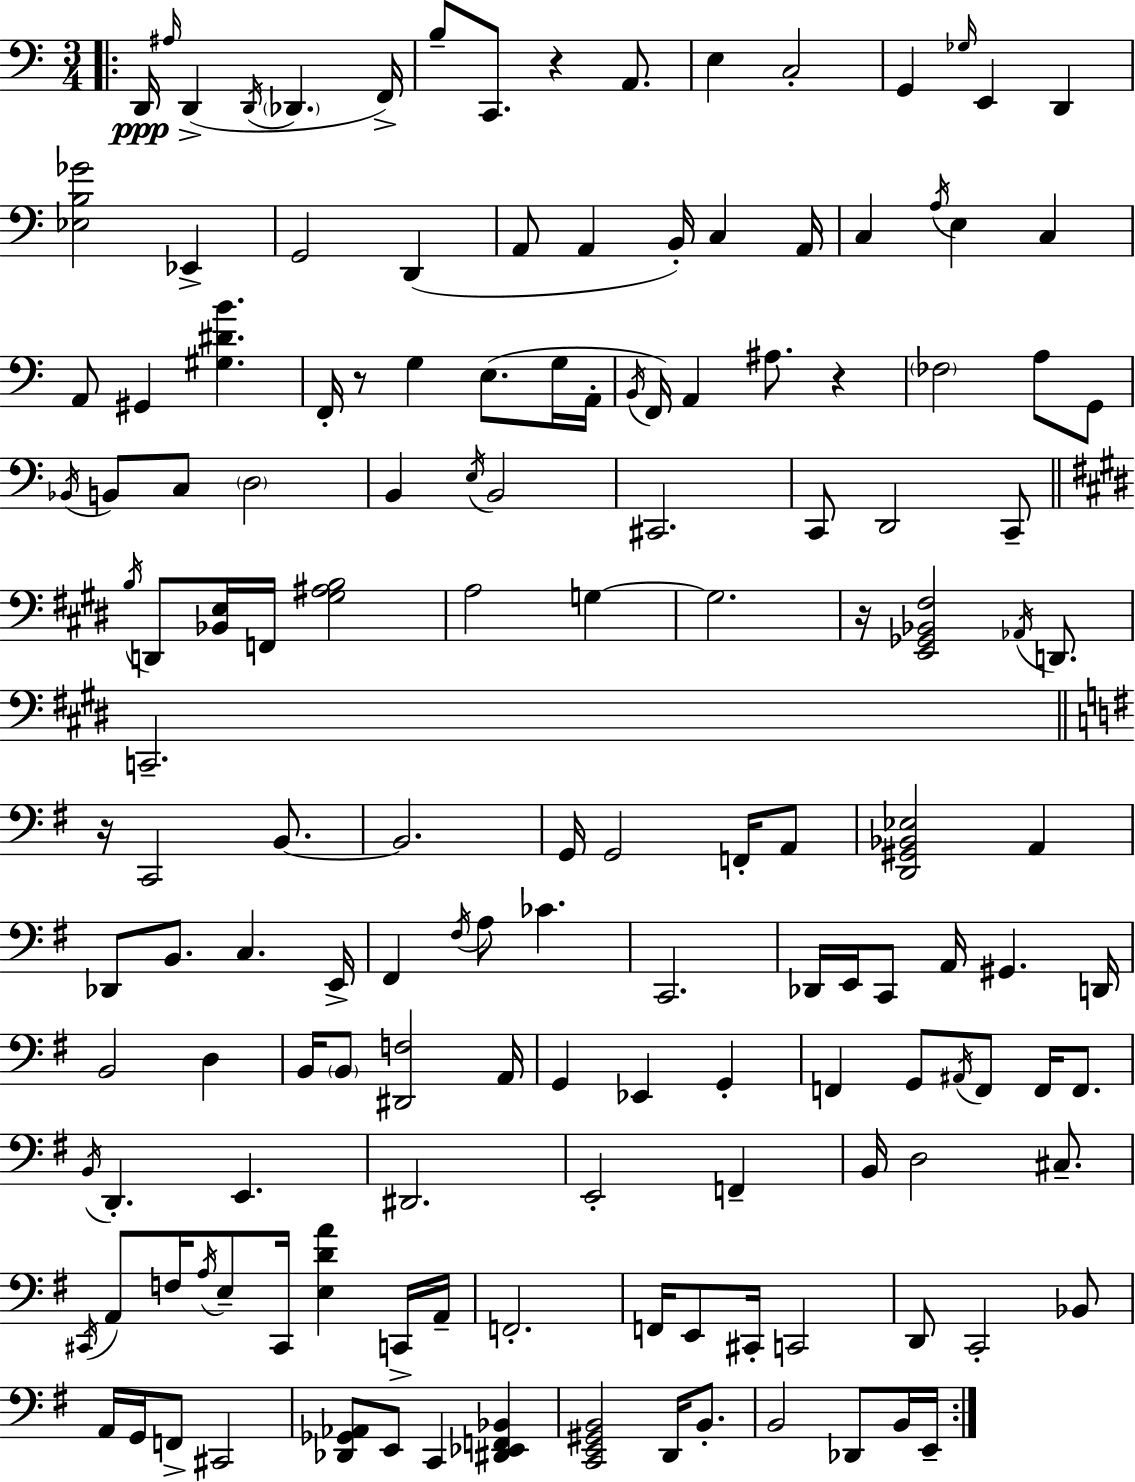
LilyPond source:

{
  \clef bass
  \numericTimeSignature
  \time 3/4
  \key c \major
  \repeat volta 2 { \bar ".|:" d,16\ppp \grace { ais16 }( d,4-> \acciaccatura { d,16 } \parenthesize des,4. f,16->) | b8-- c,8. r4 a,8. | e4 c2-. | g,4 \grace { ges16 } e,4 d,4 | \break <ees b ges'>2 ees,4-> | g,2 d,4( | a,8 a,4 b,16-.) c4 a,16 | c4 \acciaccatura { a16 } e4 c4 | \break a,8 gis,4 <gis dis' b'>4. | f,16-. r8 g4 e8.( g16 a,16-. | \acciaccatura { b,16 }) f,16 a,4 ais8. r4 | \parenthesize fes2 a8 g,8 | \break \acciaccatura { bes,16 } b,8 c8 \parenthesize d2 | b,4 \acciaccatura { e16 } b,2 | cis,2. | c,8 d,2 c,8-- | \break \bar "||" \break \key e \major \acciaccatura { b16 } d,8 <bes, e>16 f,16 <gis ais b>2 | a2 g4~ | g2. | r16 <e, ges, bes, fis>2 \acciaccatura { aes,16 } d,8. | \break c,2.-- | \bar "||" \break \key g \major r16 c,2 b,8.~ | b,2. | g,16 g,2 f,16-. a,8 | <d, gis, bes, ees>2 a,4 | \break des,8 b,8. c4. e,16-> | fis,4 \acciaccatura { fis16 } a8 ces'4. | c,2. | des,16 e,16 c,8 a,16 gis,4. d,16 | \break b,2 d4 | b,16 \parenthesize b,8 <dis, f>2 a,16 | g,4 ees,4 g,4-. | f,4 g,8 \acciaccatura { ais,16 } f,8 f,16 f,8. | \break \acciaccatura { b,16 } d,4.-. e,4. | dis,2. | e,2-. f,4-- | b,16 d2 cis8.-- | \break \acciaccatura { cis,16 } a,8 f16 \acciaccatura { a16 } e8-- cis,16 <e d' a'>4 c,16-> a,16-- | f,2.-. | f,16 e,8 cis,16-. c,2 | d,8 c,2-. bes,8 | \break a,16 g,16 f,8-> cis,2 | <des, ges, aes,>8 e,8 c,4 <dis, ees, f, bes,>4 | <c, e, gis, b,>2 d,16 b,8.-. | b,2 des,8 b,16 e,16-- | \break }
}